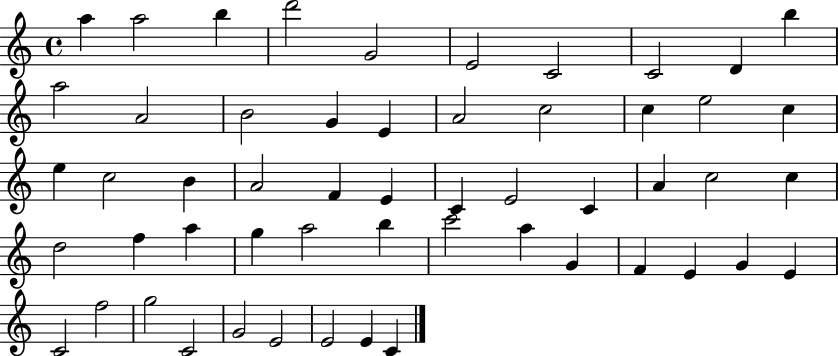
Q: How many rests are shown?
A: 0